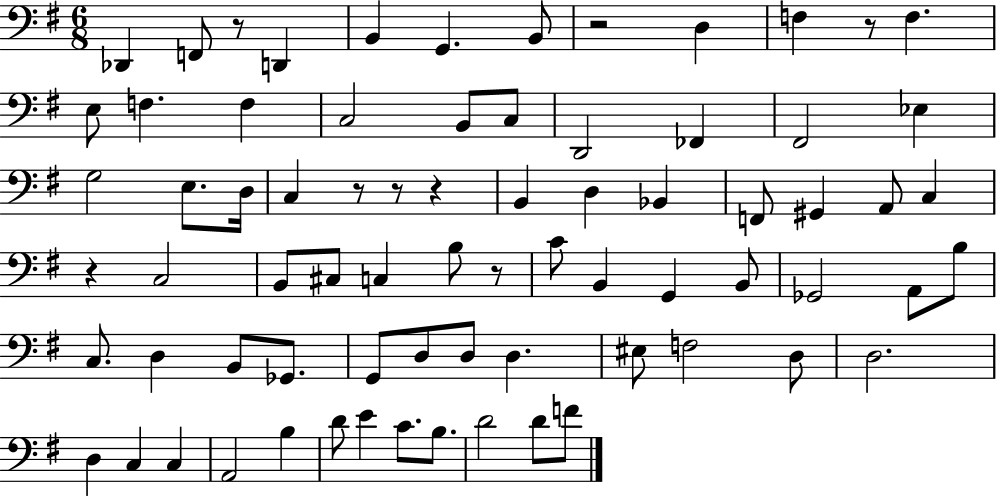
Db2/q F2/e R/e D2/q B2/q G2/q. B2/e R/h D3/q F3/q R/e F3/q. E3/e F3/q. F3/q C3/h B2/e C3/e D2/h Fb2/q F#2/h Eb3/q G3/h E3/e. D3/s C3/q R/e R/e R/q B2/q D3/q Bb2/q F2/e G#2/q A2/e C3/q R/q C3/h B2/e C#3/e C3/q B3/e R/e C4/e B2/q G2/q B2/e Gb2/h A2/e B3/e C3/e. D3/q B2/e Gb2/e. G2/e D3/e D3/e D3/q. E#3/e F3/h D3/e D3/h. D3/q C3/q C3/q A2/h B3/q D4/e E4/q C4/e. B3/e. D4/h D4/e F4/e